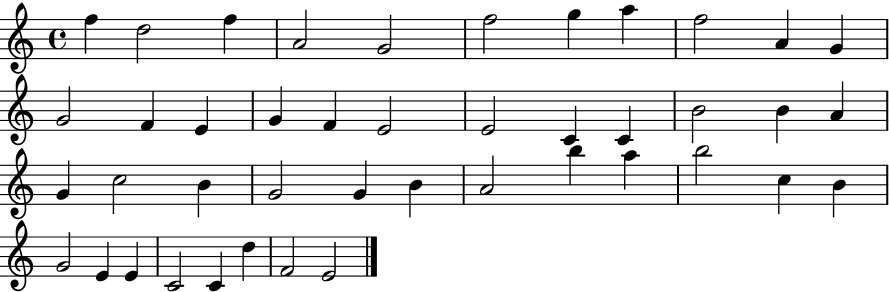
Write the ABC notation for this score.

X:1
T:
M:C
L:1/8
K:C
f2 d4 f2 | A4 G4 | f4 g2 a2 | f4 A2 G2 |
G4 F2 E2 | G2 F2 E4 | E4 C2 C2 | B4 B2 A2 |
G2 c4 B2 | G4 G2 B2 | A4 b2 a2 | b4 c2 B2 |
G4 E2 E2 | C4 C2 d2 | F4 E4 |]